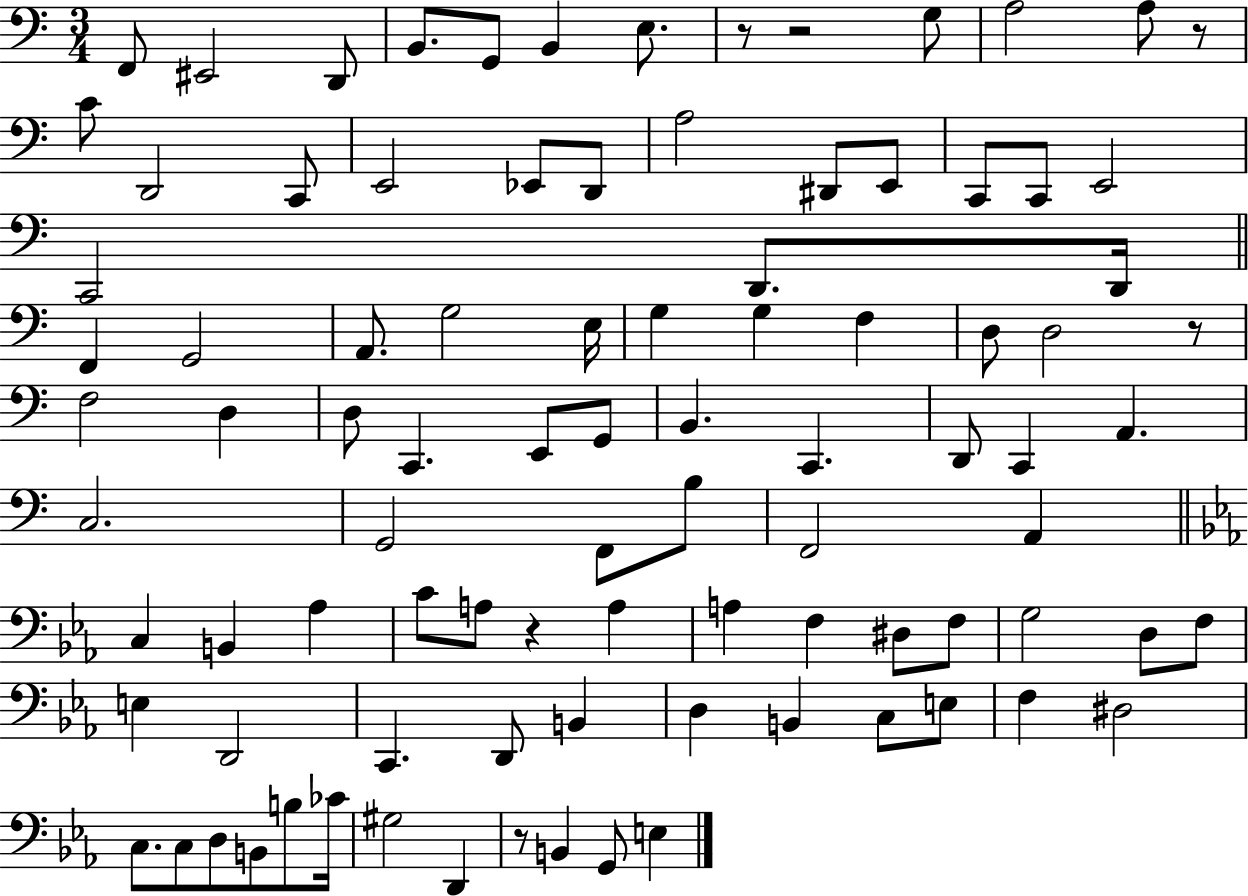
F2/e E#2/h D2/e B2/e. G2/e B2/q E3/e. R/e R/h G3/e A3/h A3/e R/e C4/e D2/h C2/e E2/h Eb2/e D2/e A3/h D#2/e E2/e C2/e C2/e E2/h C2/h D2/e. D2/s F2/q G2/h A2/e. G3/h E3/s G3/q G3/q F3/q D3/e D3/h R/e F3/h D3/q D3/e C2/q. E2/e G2/e B2/q. C2/q. D2/e C2/q A2/q. C3/h. G2/h F2/e B3/e F2/h A2/q C3/q B2/q Ab3/q C4/e A3/e R/q A3/q A3/q F3/q D#3/e F3/e G3/h D3/e F3/e E3/q D2/h C2/q. D2/e B2/q D3/q B2/q C3/e E3/e F3/q D#3/h C3/e. C3/e D3/e B2/e B3/e Cb4/s G#3/h D2/q R/e B2/q G2/e E3/q